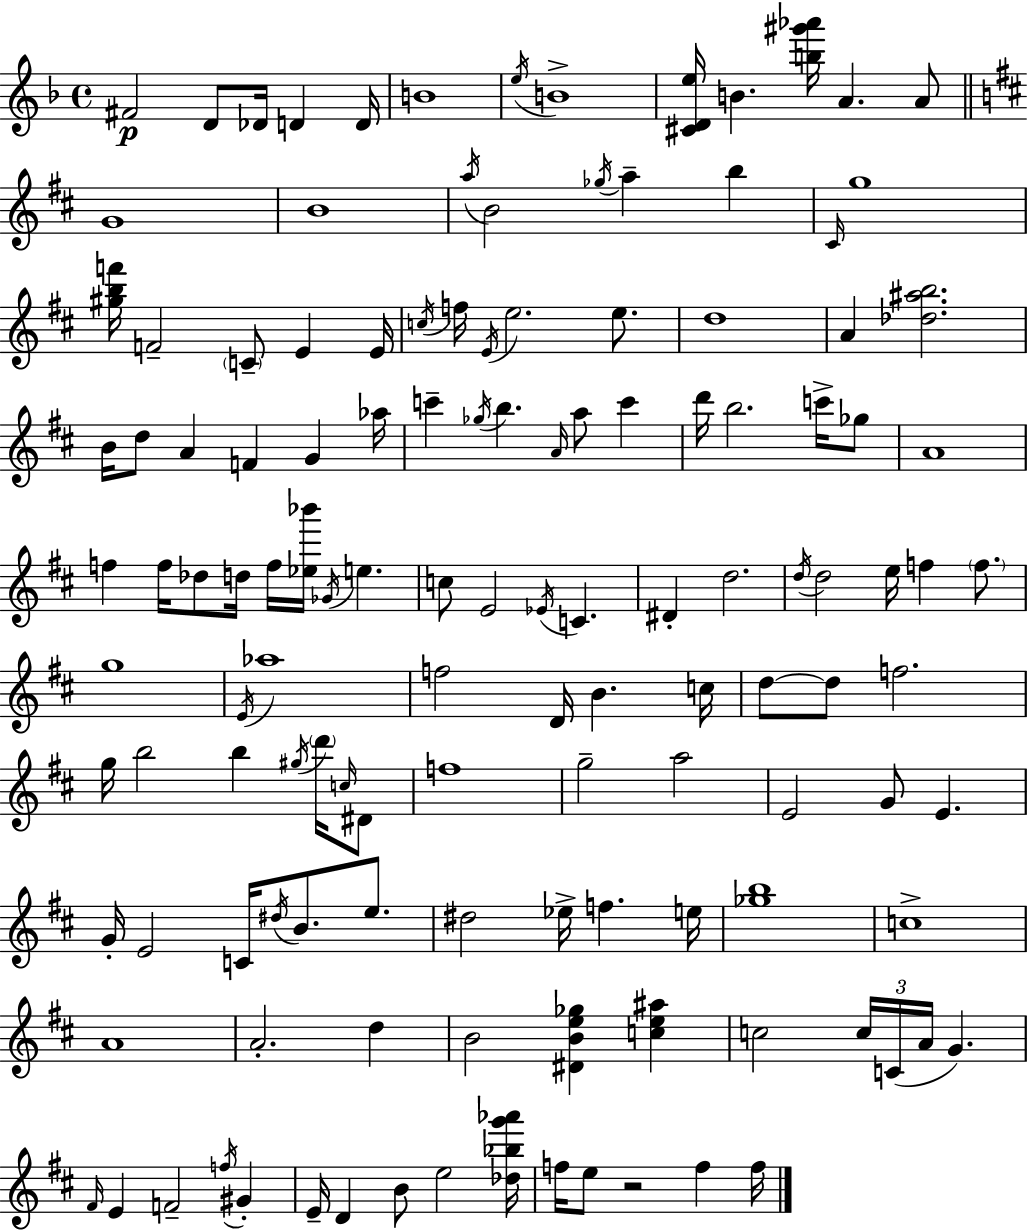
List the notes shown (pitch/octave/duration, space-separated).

F#4/h D4/e Db4/s D4/q D4/s B4/w {E5/s} B4/w [C#4,D4,E5]/s B4/q. [B5,G#6,Ab6]/s A4/q. A4/e G4/w B4/w {A5/s} B4/h {Gb5/s} A5/q B5/q {C#4/s} G5/w [G#5,B5,F6]/s F4/h C4/e E4/q E4/s {C5/s} F5/s {E4/s} E5/h. E5/e. D5/w A4/q [Db5,A#5,B5]/h. B4/s D5/e A4/q F4/q G4/q Ab5/s C6/q {Gb5/s} B5/q. {A4/s} A5/e C6/q D6/s B5/h. C6/s Gb5/e A4/w F5/q F5/s Db5/e D5/s F5/s [Eb5,Bb6]/s {Gb4/s} E5/q. C5/e E4/h {Eb4/s} C4/q. D#4/q D5/h. {D5/s} D5/h E5/s F5/q F5/e. G5/w {E4/s} Ab5/w F5/h D4/s B4/q. C5/s D5/e D5/e F5/h. G5/s B5/h B5/q {G#5/s} D6/s {C5/s} D#4/e F5/w G5/h A5/h E4/h G4/e E4/q. G4/s E4/h C4/s {D#5/s} B4/e. E5/e. D#5/h Eb5/s F5/q. E5/s [Gb5,B5]/w C5/w A4/w A4/h. D5/q B4/h [D#4,B4,E5,Gb5]/q [C5,E5,A#5]/q C5/h 3(C5/s C4/s A4/s) G4/q. {F#4/s} E4/q F4/h {F5/s} G#4/q E4/s D4/q B4/e E5/h [Db5,Bb5,G6,Ab6]/s F5/s E5/e R/h F5/q F5/s